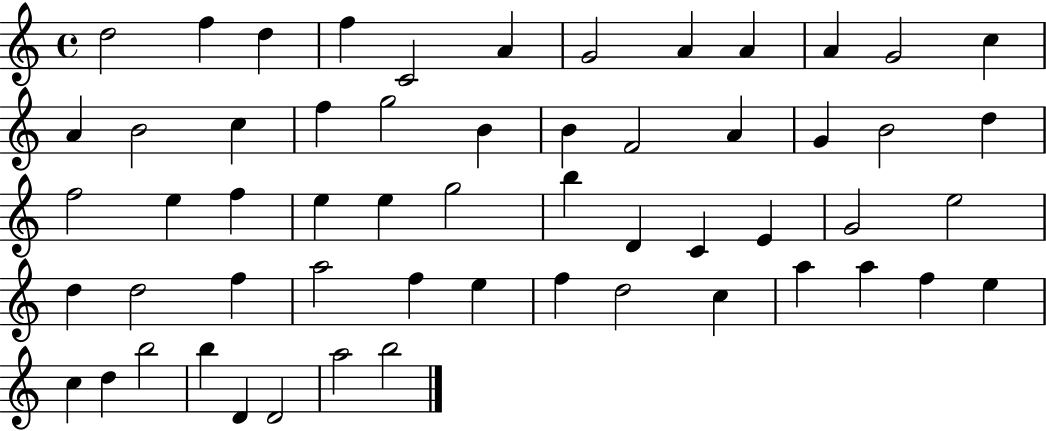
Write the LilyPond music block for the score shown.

{
  \clef treble
  \time 4/4
  \defaultTimeSignature
  \key c \major
  d''2 f''4 d''4 | f''4 c'2 a'4 | g'2 a'4 a'4 | a'4 g'2 c''4 | \break a'4 b'2 c''4 | f''4 g''2 b'4 | b'4 f'2 a'4 | g'4 b'2 d''4 | \break f''2 e''4 f''4 | e''4 e''4 g''2 | b''4 d'4 c'4 e'4 | g'2 e''2 | \break d''4 d''2 f''4 | a''2 f''4 e''4 | f''4 d''2 c''4 | a''4 a''4 f''4 e''4 | \break c''4 d''4 b''2 | b''4 d'4 d'2 | a''2 b''2 | \bar "|."
}